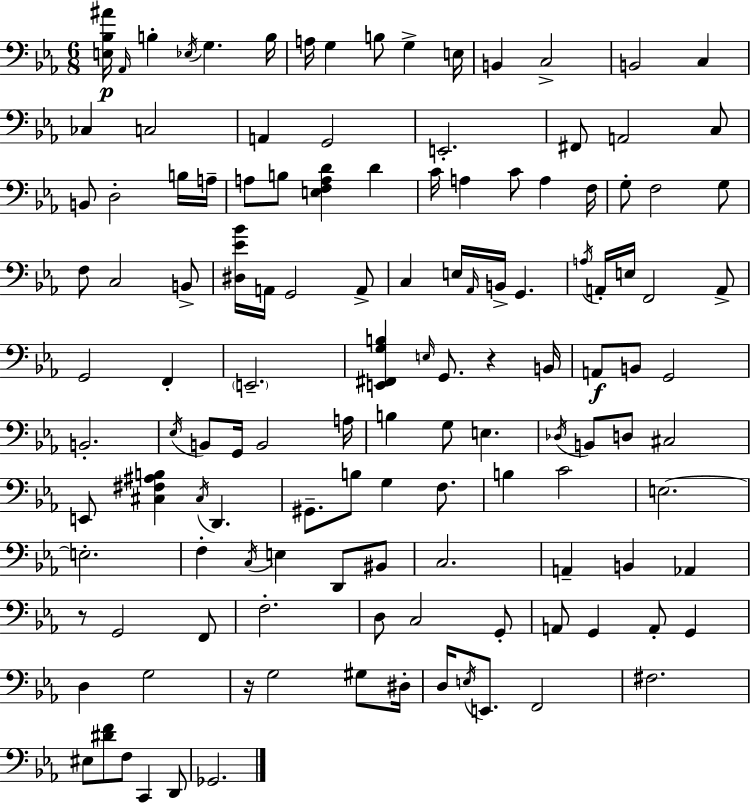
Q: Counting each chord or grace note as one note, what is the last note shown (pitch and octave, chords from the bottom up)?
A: Gb2